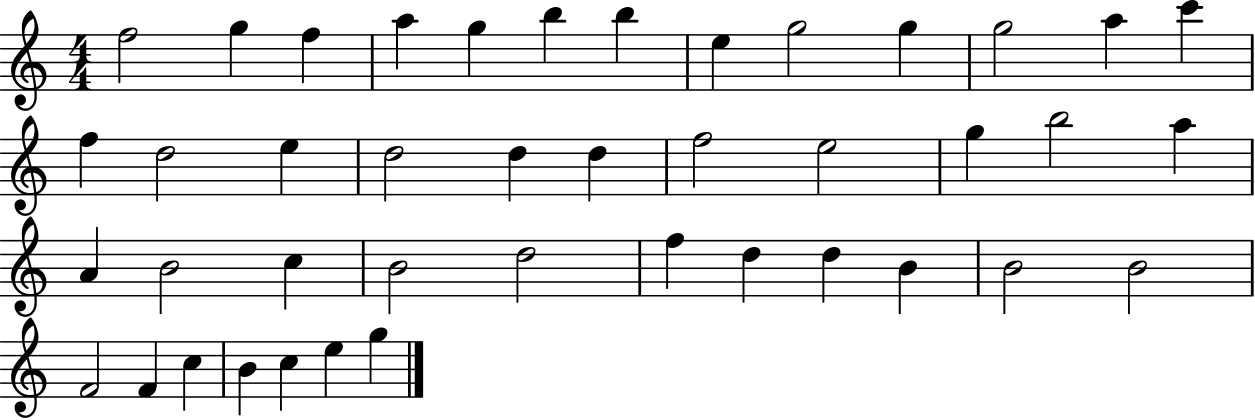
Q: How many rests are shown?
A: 0